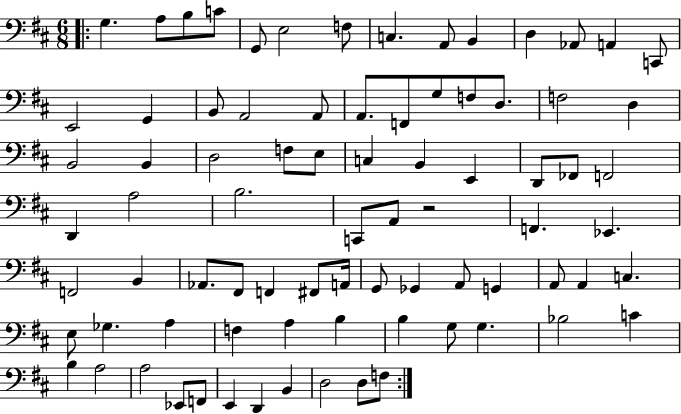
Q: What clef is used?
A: bass